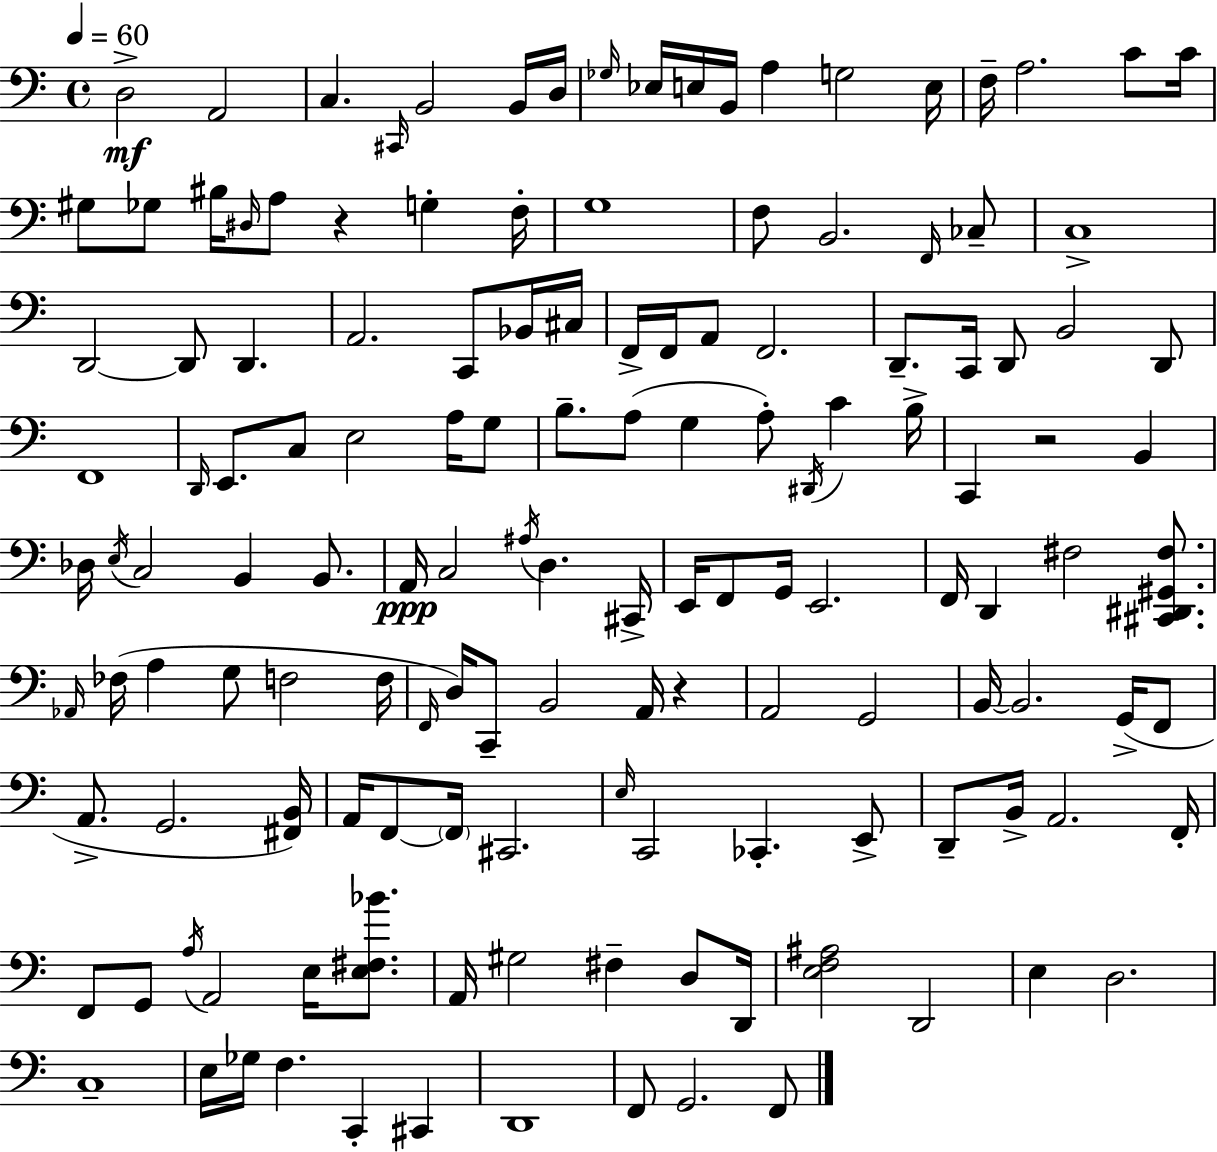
X:1
T:
M:C
L:1/8
Q:1/4=60
K:C clef=bass
!mf!!accent!D,4 A,,4 | C,3 {^C,,/2} B,,4 B,,/2 D,/2 | {_G,/2} _E,/2 =E,/2 B,,/2 A,2 =G,4 =E,/2 | !tenuto!F,/2 A,6 C C/2 |
^G, _G, ^B,/2 {^D,/2} A, z2 .=G,2 .F,/2 | G,8 | F, B,,6 {F,,/2} !tenuto!_C, | !accent!C,8 |
D,,4- D,, D,,3 | A,,6 C,, _B,,/2 ^C,/2 | !accent!F,,/2 F,,/2 A,, F,,6 | !tenuto!D,,3/2 C,,/2 D,, B,,4 D,, |
F,,8 | {D,,/2} E,,3/2 C, E,4 A,/2 G, | !tenuto!B,3/2 (A, G,2 .A,) {/^D,,/2} C2 !accent!B,/2 | C,,2 z4 B,,2 |
_D,/2 {/E,/2} C,4 B,,2 B,,3/2 | !ppp!A,,/2 C,4 {/^A,/2} D,3 !accent!^C,,/2 | E,,/2 F,, G,,/2 E,,6 | F,,/2 D,,2 ^F,4 [^C,,^D,,^G,,^F,]3/2 |
{_A,,/2} (_F,/2 =A,2 G, =F,4 =F,/2 | {F,,/2} D,/2) !tenuto!C,, B,,4 A,,/2 z2 | A,,4 G,,4 | B,,/2- B,,6 (!accent!G,,/2 F,, |
!accent!A,,3/2 G,,6 [^F,,B,,]/2) | A,,/2 F,,- F,,/2 ^C,,6 | {E,/2} C,,4 ._C,,3 !accent!E,, | !tenuto!D,, !accent!B,,/2 A,,6 .F,,/2 |
F,, G,, {/A,/2} A,,4 E,/2 [E,^F,_B]3/2 | A,,/2 ^G,4 !tenuto!^F,2 D, D,,/2 | [E,F,^A,]4 D,,4 | E,2 D,6 |
!tenuto!C,8 | E,/2 _G,/2 F,3 .C,,2 ^C,,2 | D,,8 | F,, G,,6 F,, |]